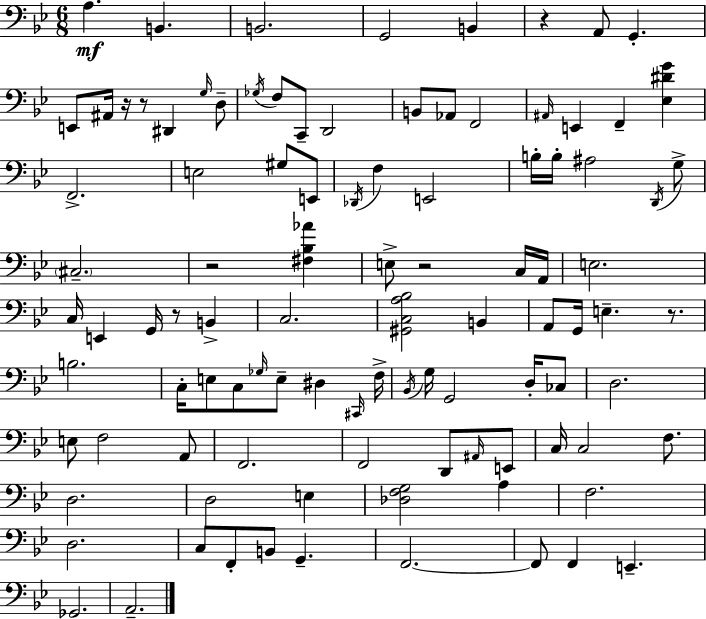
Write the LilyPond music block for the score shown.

{
  \clef bass
  \numericTimeSignature
  \time 6/8
  \key g \minor
  a4.\mf b,4. | b,2. | g,2 b,4 | r4 a,8 g,4.-. | \break e,8 ais,16 r16 r8 dis,4 \grace { g16 } d8-- | \acciaccatura { ges16 } f8 c,8-- d,2 | b,8 aes,8 f,2 | \grace { ais,16 } e,4 f,4-- <ees dis' g'>4 | \break f,2.-> | e2 gis8 e,8 | \acciaccatura { des,16 } f4 e,2 | b16-. b16-. ais2 \acciaccatura { d,16 } g8-> | \break \parenthesize cis2.-- | r2 <fis bes aes'>4 | e8-> r2 c16 a,16 | e2. | \break c16 e,4 g,16 r8 b,4-> | c2. | <gis, c a bes>2 b,4 | a,8 g,16 e4.-- r8. | \break b2. | c16-. e8 c8 \grace { ges16 } e8-- dis4 \grace { cis,16 } f16-> | \acciaccatura { bes,16 } g16 g,2 d16-. ces8 | d2. | \break e8 f2 a,8 | f,2. | f,2 d,8 \grace { ais,16 } e,8 | c16 c2 f8. | \break d2. | d2 e4 | <des f g>2 a4 | f2. | \break d2. | c8 f,8-. b,8 g,4.-- | f,2.~ | f,8 f,4 e,4.-- | \break ges,2. | a,2.-- | \bar "|."
}